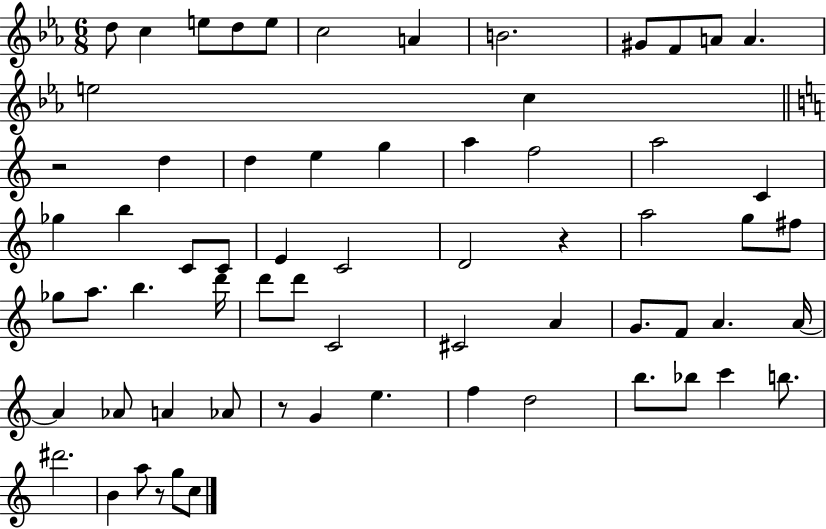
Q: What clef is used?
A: treble